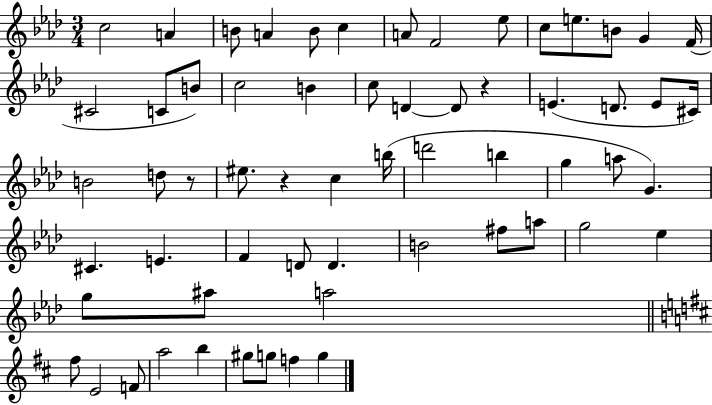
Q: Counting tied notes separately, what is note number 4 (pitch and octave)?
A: A4